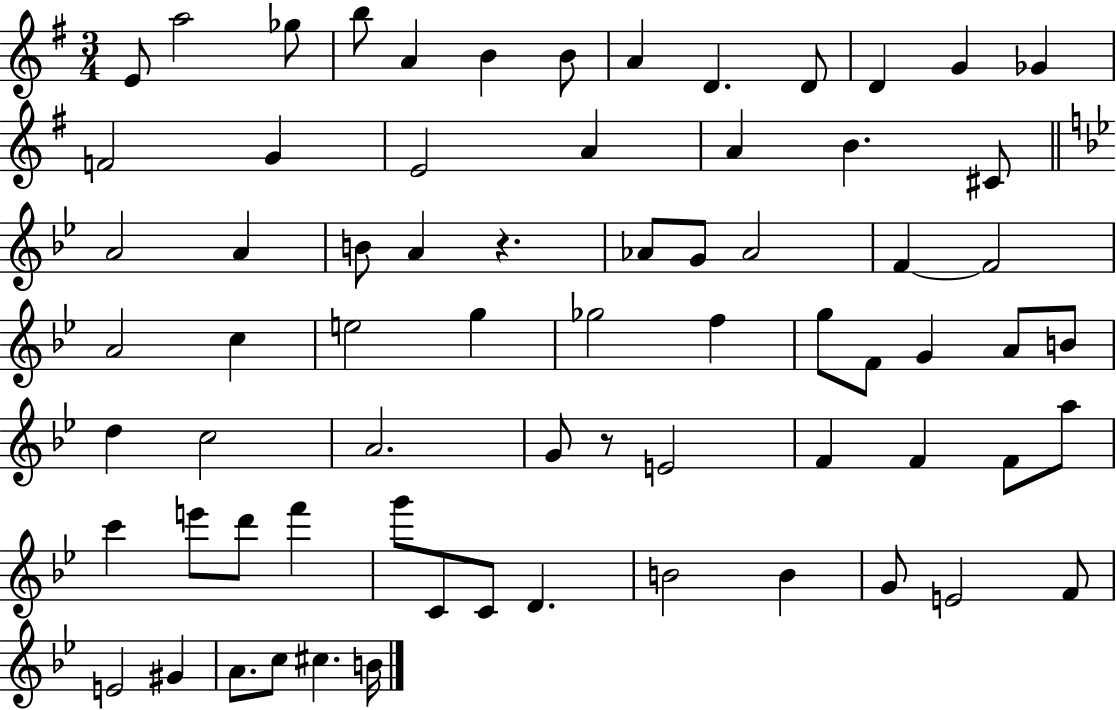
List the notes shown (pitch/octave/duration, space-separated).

E4/e A5/h Gb5/e B5/e A4/q B4/q B4/e A4/q D4/q. D4/e D4/q G4/q Gb4/q F4/h G4/q E4/h A4/q A4/q B4/q. C#4/e A4/h A4/q B4/e A4/q R/q. Ab4/e G4/e Ab4/h F4/q F4/h A4/h C5/q E5/h G5/q Gb5/h F5/q G5/e F4/e G4/q A4/e B4/e D5/q C5/h A4/h. G4/e R/e E4/h F4/q F4/q F4/e A5/e C6/q E6/e D6/e F6/q G6/e C4/e C4/e D4/q. B4/h B4/q G4/e E4/h F4/e E4/h G#4/q A4/e. C5/e C#5/q. B4/s